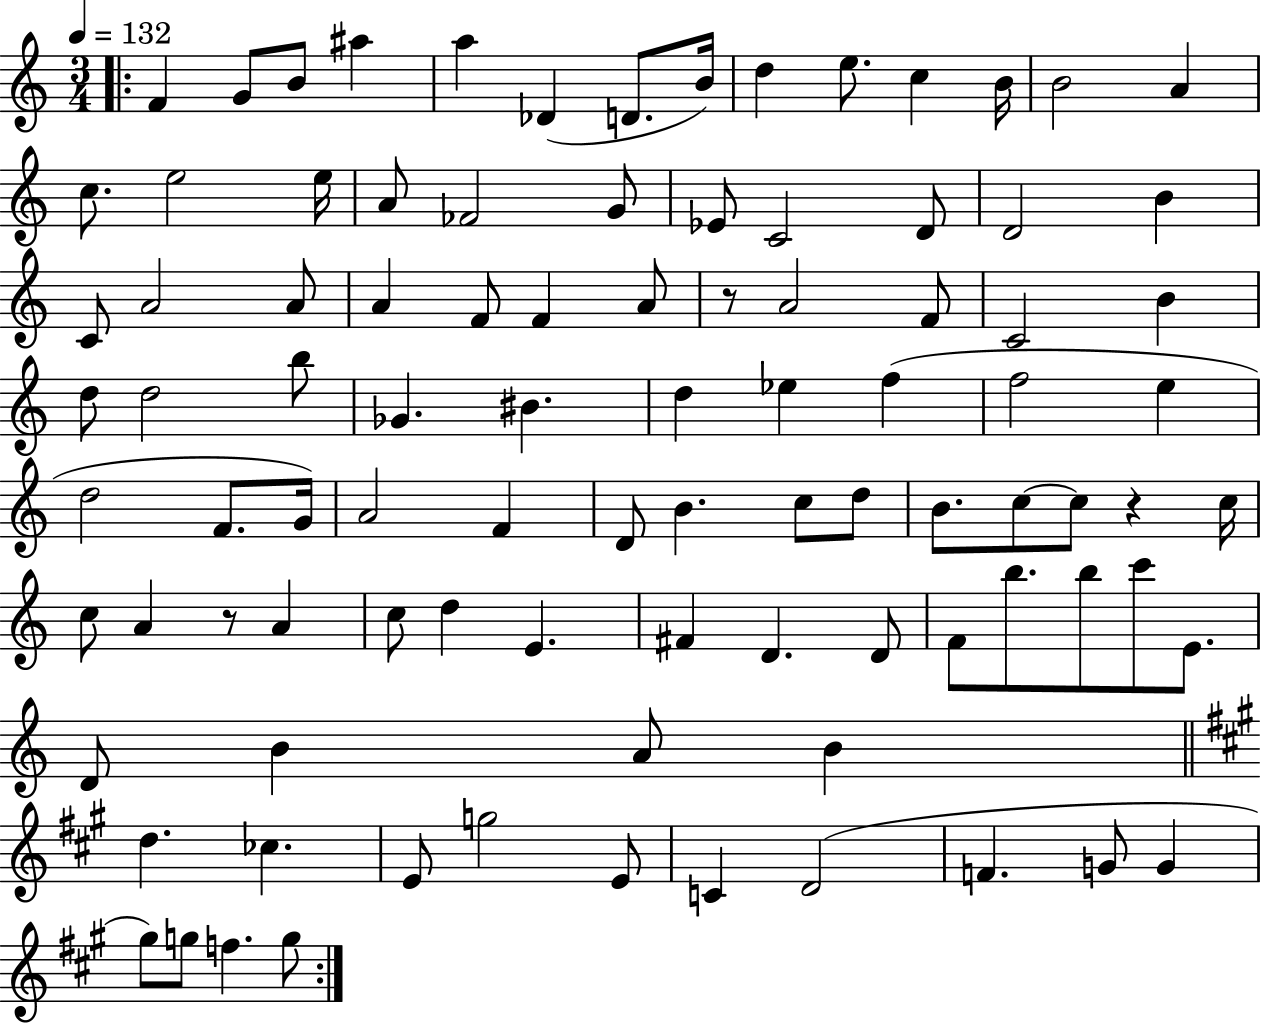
{
  \clef treble
  \numericTimeSignature
  \time 3/4
  \key c \major
  \tempo 4 = 132
  \repeat volta 2 { \bar ".|:" f'4 g'8 b'8 ais''4 | a''4 des'4( d'8. b'16) | d''4 e''8. c''4 b'16 | b'2 a'4 | \break c''8. e''2 e''16 | a'8 fes'2 g'8 | ees'8 c'2 d'8 | d'2 b'4 | \break c'8 a'2 a'8 | a'4 f'8 f'4 a'8 | r8 a'2 f'8 | c'2 b'4 | \break d''8 d''2 b''8 | ges'4. bis'4. | d''4 ees''4 f''4( | f''2 e''4 | \break d''2 f'8. g'16) | a'2 f'4 | d'8 b'4. c''8 d''8 | b'8. c''8~ c''8 r4 c''16 | \break c''8 a'4 r8 a'4 | c''8 d''4 e'4. | fis'4 d'4. d'8 | f'8 b''8. b''8 c'''8 e'8. | \break d'8 b'4 a'8 b'4 | \bar "||" \break \key a \major d''4. ces''4. | e'8 g''2 e'8 | c'4 d'2( | f'4. g'8 g'4 | \break gis''8) g''8 f''4. g''8 | }
}